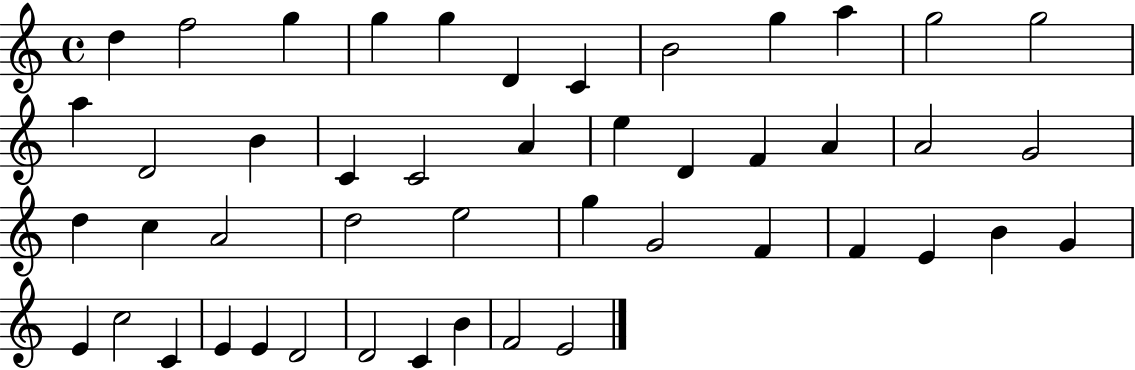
{
  \clef treble
  \time 4/4
  \defaultTimeSignature
  \key c \major
  d''4 f''2 g''4 | g''4 g''4 d'4 c'4 | b'2 g''4 a''4 | g''2 g''2 | \break a''4 d'2 b'4 | c'4 c'2 a'4 | e''4 d'4 f'4 a'4 | a'2 g'2 | \break d''4 c''4 a'2 | d''2 e''2 | g''4 g'2 f'4 | f'4 e'4 b'4 g'4 | \break e'4 c''2 c'4 | e'4 e'4 d'2 | d'2 c'4 b'4 | f'2 e'2 | \break \bar "|."
}